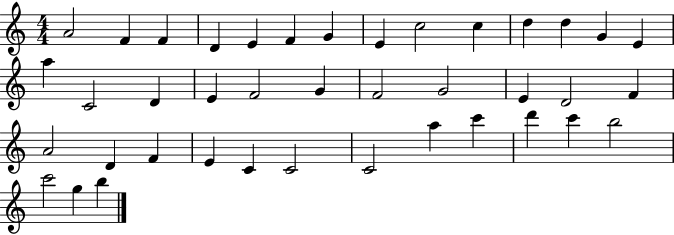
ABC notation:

X:1
T:
M:4/4
L:1/8
K:C
A4 F2 F2 | D2 E2 F2 G2 | E2 c4 c2 | d2 d2 G2 E2 |
a2 C4 D2 | E2 F4 G2 | F4 G4 | E2 D4 F2 |
A4 D2 F2 | E2 C2 C4 | C4 a2 c'2 | d'2 c'2 b4 |
c'4 g2 b2 |]